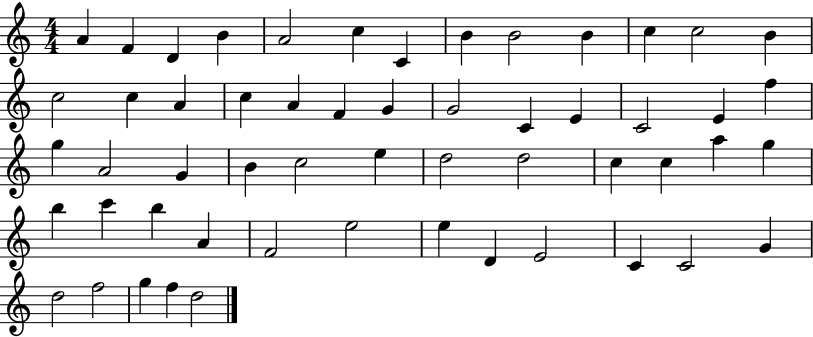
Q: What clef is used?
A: treble